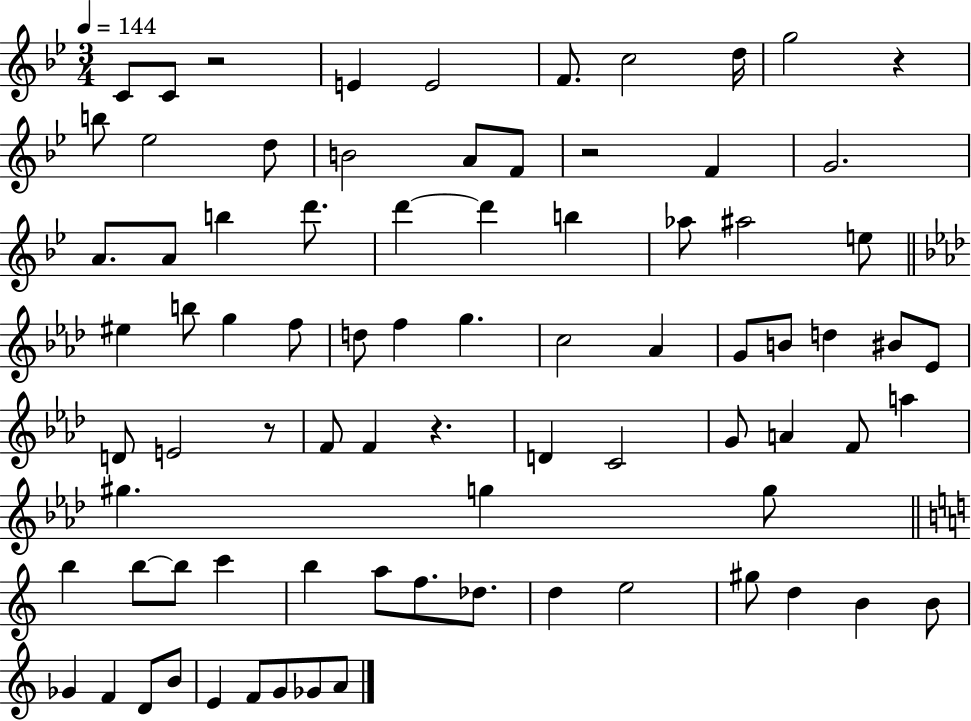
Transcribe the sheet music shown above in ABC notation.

X:1
T:
M:3/4
L:1/8
Q:1/4=144
K:Bb
C C z4 | =E2 =E4 | F3/2 c4 d/2 | g4 z2 |
=b e4 d | =B4 A F | z4 F2 | G6 |
A3/2 A =b2 d'3/2 | d'2- d'2 =b2 | _a ^a4 =e ||
K:Ab
^e2 =b g2 f | =d f2 g3 | c4 A2 | G =B =d2 ^B E |
=D =E4 z | F F2 z3 | =D2 C4 | G =A2 F =a2 |
^g3 =g2 =g ||
K:Am
b2 b- b c'2 | b2 a f3/2 _d3/2 | d2 e4 | ^g d2 B2 B |
_G2 F2 D B | E2 F G _G A |]